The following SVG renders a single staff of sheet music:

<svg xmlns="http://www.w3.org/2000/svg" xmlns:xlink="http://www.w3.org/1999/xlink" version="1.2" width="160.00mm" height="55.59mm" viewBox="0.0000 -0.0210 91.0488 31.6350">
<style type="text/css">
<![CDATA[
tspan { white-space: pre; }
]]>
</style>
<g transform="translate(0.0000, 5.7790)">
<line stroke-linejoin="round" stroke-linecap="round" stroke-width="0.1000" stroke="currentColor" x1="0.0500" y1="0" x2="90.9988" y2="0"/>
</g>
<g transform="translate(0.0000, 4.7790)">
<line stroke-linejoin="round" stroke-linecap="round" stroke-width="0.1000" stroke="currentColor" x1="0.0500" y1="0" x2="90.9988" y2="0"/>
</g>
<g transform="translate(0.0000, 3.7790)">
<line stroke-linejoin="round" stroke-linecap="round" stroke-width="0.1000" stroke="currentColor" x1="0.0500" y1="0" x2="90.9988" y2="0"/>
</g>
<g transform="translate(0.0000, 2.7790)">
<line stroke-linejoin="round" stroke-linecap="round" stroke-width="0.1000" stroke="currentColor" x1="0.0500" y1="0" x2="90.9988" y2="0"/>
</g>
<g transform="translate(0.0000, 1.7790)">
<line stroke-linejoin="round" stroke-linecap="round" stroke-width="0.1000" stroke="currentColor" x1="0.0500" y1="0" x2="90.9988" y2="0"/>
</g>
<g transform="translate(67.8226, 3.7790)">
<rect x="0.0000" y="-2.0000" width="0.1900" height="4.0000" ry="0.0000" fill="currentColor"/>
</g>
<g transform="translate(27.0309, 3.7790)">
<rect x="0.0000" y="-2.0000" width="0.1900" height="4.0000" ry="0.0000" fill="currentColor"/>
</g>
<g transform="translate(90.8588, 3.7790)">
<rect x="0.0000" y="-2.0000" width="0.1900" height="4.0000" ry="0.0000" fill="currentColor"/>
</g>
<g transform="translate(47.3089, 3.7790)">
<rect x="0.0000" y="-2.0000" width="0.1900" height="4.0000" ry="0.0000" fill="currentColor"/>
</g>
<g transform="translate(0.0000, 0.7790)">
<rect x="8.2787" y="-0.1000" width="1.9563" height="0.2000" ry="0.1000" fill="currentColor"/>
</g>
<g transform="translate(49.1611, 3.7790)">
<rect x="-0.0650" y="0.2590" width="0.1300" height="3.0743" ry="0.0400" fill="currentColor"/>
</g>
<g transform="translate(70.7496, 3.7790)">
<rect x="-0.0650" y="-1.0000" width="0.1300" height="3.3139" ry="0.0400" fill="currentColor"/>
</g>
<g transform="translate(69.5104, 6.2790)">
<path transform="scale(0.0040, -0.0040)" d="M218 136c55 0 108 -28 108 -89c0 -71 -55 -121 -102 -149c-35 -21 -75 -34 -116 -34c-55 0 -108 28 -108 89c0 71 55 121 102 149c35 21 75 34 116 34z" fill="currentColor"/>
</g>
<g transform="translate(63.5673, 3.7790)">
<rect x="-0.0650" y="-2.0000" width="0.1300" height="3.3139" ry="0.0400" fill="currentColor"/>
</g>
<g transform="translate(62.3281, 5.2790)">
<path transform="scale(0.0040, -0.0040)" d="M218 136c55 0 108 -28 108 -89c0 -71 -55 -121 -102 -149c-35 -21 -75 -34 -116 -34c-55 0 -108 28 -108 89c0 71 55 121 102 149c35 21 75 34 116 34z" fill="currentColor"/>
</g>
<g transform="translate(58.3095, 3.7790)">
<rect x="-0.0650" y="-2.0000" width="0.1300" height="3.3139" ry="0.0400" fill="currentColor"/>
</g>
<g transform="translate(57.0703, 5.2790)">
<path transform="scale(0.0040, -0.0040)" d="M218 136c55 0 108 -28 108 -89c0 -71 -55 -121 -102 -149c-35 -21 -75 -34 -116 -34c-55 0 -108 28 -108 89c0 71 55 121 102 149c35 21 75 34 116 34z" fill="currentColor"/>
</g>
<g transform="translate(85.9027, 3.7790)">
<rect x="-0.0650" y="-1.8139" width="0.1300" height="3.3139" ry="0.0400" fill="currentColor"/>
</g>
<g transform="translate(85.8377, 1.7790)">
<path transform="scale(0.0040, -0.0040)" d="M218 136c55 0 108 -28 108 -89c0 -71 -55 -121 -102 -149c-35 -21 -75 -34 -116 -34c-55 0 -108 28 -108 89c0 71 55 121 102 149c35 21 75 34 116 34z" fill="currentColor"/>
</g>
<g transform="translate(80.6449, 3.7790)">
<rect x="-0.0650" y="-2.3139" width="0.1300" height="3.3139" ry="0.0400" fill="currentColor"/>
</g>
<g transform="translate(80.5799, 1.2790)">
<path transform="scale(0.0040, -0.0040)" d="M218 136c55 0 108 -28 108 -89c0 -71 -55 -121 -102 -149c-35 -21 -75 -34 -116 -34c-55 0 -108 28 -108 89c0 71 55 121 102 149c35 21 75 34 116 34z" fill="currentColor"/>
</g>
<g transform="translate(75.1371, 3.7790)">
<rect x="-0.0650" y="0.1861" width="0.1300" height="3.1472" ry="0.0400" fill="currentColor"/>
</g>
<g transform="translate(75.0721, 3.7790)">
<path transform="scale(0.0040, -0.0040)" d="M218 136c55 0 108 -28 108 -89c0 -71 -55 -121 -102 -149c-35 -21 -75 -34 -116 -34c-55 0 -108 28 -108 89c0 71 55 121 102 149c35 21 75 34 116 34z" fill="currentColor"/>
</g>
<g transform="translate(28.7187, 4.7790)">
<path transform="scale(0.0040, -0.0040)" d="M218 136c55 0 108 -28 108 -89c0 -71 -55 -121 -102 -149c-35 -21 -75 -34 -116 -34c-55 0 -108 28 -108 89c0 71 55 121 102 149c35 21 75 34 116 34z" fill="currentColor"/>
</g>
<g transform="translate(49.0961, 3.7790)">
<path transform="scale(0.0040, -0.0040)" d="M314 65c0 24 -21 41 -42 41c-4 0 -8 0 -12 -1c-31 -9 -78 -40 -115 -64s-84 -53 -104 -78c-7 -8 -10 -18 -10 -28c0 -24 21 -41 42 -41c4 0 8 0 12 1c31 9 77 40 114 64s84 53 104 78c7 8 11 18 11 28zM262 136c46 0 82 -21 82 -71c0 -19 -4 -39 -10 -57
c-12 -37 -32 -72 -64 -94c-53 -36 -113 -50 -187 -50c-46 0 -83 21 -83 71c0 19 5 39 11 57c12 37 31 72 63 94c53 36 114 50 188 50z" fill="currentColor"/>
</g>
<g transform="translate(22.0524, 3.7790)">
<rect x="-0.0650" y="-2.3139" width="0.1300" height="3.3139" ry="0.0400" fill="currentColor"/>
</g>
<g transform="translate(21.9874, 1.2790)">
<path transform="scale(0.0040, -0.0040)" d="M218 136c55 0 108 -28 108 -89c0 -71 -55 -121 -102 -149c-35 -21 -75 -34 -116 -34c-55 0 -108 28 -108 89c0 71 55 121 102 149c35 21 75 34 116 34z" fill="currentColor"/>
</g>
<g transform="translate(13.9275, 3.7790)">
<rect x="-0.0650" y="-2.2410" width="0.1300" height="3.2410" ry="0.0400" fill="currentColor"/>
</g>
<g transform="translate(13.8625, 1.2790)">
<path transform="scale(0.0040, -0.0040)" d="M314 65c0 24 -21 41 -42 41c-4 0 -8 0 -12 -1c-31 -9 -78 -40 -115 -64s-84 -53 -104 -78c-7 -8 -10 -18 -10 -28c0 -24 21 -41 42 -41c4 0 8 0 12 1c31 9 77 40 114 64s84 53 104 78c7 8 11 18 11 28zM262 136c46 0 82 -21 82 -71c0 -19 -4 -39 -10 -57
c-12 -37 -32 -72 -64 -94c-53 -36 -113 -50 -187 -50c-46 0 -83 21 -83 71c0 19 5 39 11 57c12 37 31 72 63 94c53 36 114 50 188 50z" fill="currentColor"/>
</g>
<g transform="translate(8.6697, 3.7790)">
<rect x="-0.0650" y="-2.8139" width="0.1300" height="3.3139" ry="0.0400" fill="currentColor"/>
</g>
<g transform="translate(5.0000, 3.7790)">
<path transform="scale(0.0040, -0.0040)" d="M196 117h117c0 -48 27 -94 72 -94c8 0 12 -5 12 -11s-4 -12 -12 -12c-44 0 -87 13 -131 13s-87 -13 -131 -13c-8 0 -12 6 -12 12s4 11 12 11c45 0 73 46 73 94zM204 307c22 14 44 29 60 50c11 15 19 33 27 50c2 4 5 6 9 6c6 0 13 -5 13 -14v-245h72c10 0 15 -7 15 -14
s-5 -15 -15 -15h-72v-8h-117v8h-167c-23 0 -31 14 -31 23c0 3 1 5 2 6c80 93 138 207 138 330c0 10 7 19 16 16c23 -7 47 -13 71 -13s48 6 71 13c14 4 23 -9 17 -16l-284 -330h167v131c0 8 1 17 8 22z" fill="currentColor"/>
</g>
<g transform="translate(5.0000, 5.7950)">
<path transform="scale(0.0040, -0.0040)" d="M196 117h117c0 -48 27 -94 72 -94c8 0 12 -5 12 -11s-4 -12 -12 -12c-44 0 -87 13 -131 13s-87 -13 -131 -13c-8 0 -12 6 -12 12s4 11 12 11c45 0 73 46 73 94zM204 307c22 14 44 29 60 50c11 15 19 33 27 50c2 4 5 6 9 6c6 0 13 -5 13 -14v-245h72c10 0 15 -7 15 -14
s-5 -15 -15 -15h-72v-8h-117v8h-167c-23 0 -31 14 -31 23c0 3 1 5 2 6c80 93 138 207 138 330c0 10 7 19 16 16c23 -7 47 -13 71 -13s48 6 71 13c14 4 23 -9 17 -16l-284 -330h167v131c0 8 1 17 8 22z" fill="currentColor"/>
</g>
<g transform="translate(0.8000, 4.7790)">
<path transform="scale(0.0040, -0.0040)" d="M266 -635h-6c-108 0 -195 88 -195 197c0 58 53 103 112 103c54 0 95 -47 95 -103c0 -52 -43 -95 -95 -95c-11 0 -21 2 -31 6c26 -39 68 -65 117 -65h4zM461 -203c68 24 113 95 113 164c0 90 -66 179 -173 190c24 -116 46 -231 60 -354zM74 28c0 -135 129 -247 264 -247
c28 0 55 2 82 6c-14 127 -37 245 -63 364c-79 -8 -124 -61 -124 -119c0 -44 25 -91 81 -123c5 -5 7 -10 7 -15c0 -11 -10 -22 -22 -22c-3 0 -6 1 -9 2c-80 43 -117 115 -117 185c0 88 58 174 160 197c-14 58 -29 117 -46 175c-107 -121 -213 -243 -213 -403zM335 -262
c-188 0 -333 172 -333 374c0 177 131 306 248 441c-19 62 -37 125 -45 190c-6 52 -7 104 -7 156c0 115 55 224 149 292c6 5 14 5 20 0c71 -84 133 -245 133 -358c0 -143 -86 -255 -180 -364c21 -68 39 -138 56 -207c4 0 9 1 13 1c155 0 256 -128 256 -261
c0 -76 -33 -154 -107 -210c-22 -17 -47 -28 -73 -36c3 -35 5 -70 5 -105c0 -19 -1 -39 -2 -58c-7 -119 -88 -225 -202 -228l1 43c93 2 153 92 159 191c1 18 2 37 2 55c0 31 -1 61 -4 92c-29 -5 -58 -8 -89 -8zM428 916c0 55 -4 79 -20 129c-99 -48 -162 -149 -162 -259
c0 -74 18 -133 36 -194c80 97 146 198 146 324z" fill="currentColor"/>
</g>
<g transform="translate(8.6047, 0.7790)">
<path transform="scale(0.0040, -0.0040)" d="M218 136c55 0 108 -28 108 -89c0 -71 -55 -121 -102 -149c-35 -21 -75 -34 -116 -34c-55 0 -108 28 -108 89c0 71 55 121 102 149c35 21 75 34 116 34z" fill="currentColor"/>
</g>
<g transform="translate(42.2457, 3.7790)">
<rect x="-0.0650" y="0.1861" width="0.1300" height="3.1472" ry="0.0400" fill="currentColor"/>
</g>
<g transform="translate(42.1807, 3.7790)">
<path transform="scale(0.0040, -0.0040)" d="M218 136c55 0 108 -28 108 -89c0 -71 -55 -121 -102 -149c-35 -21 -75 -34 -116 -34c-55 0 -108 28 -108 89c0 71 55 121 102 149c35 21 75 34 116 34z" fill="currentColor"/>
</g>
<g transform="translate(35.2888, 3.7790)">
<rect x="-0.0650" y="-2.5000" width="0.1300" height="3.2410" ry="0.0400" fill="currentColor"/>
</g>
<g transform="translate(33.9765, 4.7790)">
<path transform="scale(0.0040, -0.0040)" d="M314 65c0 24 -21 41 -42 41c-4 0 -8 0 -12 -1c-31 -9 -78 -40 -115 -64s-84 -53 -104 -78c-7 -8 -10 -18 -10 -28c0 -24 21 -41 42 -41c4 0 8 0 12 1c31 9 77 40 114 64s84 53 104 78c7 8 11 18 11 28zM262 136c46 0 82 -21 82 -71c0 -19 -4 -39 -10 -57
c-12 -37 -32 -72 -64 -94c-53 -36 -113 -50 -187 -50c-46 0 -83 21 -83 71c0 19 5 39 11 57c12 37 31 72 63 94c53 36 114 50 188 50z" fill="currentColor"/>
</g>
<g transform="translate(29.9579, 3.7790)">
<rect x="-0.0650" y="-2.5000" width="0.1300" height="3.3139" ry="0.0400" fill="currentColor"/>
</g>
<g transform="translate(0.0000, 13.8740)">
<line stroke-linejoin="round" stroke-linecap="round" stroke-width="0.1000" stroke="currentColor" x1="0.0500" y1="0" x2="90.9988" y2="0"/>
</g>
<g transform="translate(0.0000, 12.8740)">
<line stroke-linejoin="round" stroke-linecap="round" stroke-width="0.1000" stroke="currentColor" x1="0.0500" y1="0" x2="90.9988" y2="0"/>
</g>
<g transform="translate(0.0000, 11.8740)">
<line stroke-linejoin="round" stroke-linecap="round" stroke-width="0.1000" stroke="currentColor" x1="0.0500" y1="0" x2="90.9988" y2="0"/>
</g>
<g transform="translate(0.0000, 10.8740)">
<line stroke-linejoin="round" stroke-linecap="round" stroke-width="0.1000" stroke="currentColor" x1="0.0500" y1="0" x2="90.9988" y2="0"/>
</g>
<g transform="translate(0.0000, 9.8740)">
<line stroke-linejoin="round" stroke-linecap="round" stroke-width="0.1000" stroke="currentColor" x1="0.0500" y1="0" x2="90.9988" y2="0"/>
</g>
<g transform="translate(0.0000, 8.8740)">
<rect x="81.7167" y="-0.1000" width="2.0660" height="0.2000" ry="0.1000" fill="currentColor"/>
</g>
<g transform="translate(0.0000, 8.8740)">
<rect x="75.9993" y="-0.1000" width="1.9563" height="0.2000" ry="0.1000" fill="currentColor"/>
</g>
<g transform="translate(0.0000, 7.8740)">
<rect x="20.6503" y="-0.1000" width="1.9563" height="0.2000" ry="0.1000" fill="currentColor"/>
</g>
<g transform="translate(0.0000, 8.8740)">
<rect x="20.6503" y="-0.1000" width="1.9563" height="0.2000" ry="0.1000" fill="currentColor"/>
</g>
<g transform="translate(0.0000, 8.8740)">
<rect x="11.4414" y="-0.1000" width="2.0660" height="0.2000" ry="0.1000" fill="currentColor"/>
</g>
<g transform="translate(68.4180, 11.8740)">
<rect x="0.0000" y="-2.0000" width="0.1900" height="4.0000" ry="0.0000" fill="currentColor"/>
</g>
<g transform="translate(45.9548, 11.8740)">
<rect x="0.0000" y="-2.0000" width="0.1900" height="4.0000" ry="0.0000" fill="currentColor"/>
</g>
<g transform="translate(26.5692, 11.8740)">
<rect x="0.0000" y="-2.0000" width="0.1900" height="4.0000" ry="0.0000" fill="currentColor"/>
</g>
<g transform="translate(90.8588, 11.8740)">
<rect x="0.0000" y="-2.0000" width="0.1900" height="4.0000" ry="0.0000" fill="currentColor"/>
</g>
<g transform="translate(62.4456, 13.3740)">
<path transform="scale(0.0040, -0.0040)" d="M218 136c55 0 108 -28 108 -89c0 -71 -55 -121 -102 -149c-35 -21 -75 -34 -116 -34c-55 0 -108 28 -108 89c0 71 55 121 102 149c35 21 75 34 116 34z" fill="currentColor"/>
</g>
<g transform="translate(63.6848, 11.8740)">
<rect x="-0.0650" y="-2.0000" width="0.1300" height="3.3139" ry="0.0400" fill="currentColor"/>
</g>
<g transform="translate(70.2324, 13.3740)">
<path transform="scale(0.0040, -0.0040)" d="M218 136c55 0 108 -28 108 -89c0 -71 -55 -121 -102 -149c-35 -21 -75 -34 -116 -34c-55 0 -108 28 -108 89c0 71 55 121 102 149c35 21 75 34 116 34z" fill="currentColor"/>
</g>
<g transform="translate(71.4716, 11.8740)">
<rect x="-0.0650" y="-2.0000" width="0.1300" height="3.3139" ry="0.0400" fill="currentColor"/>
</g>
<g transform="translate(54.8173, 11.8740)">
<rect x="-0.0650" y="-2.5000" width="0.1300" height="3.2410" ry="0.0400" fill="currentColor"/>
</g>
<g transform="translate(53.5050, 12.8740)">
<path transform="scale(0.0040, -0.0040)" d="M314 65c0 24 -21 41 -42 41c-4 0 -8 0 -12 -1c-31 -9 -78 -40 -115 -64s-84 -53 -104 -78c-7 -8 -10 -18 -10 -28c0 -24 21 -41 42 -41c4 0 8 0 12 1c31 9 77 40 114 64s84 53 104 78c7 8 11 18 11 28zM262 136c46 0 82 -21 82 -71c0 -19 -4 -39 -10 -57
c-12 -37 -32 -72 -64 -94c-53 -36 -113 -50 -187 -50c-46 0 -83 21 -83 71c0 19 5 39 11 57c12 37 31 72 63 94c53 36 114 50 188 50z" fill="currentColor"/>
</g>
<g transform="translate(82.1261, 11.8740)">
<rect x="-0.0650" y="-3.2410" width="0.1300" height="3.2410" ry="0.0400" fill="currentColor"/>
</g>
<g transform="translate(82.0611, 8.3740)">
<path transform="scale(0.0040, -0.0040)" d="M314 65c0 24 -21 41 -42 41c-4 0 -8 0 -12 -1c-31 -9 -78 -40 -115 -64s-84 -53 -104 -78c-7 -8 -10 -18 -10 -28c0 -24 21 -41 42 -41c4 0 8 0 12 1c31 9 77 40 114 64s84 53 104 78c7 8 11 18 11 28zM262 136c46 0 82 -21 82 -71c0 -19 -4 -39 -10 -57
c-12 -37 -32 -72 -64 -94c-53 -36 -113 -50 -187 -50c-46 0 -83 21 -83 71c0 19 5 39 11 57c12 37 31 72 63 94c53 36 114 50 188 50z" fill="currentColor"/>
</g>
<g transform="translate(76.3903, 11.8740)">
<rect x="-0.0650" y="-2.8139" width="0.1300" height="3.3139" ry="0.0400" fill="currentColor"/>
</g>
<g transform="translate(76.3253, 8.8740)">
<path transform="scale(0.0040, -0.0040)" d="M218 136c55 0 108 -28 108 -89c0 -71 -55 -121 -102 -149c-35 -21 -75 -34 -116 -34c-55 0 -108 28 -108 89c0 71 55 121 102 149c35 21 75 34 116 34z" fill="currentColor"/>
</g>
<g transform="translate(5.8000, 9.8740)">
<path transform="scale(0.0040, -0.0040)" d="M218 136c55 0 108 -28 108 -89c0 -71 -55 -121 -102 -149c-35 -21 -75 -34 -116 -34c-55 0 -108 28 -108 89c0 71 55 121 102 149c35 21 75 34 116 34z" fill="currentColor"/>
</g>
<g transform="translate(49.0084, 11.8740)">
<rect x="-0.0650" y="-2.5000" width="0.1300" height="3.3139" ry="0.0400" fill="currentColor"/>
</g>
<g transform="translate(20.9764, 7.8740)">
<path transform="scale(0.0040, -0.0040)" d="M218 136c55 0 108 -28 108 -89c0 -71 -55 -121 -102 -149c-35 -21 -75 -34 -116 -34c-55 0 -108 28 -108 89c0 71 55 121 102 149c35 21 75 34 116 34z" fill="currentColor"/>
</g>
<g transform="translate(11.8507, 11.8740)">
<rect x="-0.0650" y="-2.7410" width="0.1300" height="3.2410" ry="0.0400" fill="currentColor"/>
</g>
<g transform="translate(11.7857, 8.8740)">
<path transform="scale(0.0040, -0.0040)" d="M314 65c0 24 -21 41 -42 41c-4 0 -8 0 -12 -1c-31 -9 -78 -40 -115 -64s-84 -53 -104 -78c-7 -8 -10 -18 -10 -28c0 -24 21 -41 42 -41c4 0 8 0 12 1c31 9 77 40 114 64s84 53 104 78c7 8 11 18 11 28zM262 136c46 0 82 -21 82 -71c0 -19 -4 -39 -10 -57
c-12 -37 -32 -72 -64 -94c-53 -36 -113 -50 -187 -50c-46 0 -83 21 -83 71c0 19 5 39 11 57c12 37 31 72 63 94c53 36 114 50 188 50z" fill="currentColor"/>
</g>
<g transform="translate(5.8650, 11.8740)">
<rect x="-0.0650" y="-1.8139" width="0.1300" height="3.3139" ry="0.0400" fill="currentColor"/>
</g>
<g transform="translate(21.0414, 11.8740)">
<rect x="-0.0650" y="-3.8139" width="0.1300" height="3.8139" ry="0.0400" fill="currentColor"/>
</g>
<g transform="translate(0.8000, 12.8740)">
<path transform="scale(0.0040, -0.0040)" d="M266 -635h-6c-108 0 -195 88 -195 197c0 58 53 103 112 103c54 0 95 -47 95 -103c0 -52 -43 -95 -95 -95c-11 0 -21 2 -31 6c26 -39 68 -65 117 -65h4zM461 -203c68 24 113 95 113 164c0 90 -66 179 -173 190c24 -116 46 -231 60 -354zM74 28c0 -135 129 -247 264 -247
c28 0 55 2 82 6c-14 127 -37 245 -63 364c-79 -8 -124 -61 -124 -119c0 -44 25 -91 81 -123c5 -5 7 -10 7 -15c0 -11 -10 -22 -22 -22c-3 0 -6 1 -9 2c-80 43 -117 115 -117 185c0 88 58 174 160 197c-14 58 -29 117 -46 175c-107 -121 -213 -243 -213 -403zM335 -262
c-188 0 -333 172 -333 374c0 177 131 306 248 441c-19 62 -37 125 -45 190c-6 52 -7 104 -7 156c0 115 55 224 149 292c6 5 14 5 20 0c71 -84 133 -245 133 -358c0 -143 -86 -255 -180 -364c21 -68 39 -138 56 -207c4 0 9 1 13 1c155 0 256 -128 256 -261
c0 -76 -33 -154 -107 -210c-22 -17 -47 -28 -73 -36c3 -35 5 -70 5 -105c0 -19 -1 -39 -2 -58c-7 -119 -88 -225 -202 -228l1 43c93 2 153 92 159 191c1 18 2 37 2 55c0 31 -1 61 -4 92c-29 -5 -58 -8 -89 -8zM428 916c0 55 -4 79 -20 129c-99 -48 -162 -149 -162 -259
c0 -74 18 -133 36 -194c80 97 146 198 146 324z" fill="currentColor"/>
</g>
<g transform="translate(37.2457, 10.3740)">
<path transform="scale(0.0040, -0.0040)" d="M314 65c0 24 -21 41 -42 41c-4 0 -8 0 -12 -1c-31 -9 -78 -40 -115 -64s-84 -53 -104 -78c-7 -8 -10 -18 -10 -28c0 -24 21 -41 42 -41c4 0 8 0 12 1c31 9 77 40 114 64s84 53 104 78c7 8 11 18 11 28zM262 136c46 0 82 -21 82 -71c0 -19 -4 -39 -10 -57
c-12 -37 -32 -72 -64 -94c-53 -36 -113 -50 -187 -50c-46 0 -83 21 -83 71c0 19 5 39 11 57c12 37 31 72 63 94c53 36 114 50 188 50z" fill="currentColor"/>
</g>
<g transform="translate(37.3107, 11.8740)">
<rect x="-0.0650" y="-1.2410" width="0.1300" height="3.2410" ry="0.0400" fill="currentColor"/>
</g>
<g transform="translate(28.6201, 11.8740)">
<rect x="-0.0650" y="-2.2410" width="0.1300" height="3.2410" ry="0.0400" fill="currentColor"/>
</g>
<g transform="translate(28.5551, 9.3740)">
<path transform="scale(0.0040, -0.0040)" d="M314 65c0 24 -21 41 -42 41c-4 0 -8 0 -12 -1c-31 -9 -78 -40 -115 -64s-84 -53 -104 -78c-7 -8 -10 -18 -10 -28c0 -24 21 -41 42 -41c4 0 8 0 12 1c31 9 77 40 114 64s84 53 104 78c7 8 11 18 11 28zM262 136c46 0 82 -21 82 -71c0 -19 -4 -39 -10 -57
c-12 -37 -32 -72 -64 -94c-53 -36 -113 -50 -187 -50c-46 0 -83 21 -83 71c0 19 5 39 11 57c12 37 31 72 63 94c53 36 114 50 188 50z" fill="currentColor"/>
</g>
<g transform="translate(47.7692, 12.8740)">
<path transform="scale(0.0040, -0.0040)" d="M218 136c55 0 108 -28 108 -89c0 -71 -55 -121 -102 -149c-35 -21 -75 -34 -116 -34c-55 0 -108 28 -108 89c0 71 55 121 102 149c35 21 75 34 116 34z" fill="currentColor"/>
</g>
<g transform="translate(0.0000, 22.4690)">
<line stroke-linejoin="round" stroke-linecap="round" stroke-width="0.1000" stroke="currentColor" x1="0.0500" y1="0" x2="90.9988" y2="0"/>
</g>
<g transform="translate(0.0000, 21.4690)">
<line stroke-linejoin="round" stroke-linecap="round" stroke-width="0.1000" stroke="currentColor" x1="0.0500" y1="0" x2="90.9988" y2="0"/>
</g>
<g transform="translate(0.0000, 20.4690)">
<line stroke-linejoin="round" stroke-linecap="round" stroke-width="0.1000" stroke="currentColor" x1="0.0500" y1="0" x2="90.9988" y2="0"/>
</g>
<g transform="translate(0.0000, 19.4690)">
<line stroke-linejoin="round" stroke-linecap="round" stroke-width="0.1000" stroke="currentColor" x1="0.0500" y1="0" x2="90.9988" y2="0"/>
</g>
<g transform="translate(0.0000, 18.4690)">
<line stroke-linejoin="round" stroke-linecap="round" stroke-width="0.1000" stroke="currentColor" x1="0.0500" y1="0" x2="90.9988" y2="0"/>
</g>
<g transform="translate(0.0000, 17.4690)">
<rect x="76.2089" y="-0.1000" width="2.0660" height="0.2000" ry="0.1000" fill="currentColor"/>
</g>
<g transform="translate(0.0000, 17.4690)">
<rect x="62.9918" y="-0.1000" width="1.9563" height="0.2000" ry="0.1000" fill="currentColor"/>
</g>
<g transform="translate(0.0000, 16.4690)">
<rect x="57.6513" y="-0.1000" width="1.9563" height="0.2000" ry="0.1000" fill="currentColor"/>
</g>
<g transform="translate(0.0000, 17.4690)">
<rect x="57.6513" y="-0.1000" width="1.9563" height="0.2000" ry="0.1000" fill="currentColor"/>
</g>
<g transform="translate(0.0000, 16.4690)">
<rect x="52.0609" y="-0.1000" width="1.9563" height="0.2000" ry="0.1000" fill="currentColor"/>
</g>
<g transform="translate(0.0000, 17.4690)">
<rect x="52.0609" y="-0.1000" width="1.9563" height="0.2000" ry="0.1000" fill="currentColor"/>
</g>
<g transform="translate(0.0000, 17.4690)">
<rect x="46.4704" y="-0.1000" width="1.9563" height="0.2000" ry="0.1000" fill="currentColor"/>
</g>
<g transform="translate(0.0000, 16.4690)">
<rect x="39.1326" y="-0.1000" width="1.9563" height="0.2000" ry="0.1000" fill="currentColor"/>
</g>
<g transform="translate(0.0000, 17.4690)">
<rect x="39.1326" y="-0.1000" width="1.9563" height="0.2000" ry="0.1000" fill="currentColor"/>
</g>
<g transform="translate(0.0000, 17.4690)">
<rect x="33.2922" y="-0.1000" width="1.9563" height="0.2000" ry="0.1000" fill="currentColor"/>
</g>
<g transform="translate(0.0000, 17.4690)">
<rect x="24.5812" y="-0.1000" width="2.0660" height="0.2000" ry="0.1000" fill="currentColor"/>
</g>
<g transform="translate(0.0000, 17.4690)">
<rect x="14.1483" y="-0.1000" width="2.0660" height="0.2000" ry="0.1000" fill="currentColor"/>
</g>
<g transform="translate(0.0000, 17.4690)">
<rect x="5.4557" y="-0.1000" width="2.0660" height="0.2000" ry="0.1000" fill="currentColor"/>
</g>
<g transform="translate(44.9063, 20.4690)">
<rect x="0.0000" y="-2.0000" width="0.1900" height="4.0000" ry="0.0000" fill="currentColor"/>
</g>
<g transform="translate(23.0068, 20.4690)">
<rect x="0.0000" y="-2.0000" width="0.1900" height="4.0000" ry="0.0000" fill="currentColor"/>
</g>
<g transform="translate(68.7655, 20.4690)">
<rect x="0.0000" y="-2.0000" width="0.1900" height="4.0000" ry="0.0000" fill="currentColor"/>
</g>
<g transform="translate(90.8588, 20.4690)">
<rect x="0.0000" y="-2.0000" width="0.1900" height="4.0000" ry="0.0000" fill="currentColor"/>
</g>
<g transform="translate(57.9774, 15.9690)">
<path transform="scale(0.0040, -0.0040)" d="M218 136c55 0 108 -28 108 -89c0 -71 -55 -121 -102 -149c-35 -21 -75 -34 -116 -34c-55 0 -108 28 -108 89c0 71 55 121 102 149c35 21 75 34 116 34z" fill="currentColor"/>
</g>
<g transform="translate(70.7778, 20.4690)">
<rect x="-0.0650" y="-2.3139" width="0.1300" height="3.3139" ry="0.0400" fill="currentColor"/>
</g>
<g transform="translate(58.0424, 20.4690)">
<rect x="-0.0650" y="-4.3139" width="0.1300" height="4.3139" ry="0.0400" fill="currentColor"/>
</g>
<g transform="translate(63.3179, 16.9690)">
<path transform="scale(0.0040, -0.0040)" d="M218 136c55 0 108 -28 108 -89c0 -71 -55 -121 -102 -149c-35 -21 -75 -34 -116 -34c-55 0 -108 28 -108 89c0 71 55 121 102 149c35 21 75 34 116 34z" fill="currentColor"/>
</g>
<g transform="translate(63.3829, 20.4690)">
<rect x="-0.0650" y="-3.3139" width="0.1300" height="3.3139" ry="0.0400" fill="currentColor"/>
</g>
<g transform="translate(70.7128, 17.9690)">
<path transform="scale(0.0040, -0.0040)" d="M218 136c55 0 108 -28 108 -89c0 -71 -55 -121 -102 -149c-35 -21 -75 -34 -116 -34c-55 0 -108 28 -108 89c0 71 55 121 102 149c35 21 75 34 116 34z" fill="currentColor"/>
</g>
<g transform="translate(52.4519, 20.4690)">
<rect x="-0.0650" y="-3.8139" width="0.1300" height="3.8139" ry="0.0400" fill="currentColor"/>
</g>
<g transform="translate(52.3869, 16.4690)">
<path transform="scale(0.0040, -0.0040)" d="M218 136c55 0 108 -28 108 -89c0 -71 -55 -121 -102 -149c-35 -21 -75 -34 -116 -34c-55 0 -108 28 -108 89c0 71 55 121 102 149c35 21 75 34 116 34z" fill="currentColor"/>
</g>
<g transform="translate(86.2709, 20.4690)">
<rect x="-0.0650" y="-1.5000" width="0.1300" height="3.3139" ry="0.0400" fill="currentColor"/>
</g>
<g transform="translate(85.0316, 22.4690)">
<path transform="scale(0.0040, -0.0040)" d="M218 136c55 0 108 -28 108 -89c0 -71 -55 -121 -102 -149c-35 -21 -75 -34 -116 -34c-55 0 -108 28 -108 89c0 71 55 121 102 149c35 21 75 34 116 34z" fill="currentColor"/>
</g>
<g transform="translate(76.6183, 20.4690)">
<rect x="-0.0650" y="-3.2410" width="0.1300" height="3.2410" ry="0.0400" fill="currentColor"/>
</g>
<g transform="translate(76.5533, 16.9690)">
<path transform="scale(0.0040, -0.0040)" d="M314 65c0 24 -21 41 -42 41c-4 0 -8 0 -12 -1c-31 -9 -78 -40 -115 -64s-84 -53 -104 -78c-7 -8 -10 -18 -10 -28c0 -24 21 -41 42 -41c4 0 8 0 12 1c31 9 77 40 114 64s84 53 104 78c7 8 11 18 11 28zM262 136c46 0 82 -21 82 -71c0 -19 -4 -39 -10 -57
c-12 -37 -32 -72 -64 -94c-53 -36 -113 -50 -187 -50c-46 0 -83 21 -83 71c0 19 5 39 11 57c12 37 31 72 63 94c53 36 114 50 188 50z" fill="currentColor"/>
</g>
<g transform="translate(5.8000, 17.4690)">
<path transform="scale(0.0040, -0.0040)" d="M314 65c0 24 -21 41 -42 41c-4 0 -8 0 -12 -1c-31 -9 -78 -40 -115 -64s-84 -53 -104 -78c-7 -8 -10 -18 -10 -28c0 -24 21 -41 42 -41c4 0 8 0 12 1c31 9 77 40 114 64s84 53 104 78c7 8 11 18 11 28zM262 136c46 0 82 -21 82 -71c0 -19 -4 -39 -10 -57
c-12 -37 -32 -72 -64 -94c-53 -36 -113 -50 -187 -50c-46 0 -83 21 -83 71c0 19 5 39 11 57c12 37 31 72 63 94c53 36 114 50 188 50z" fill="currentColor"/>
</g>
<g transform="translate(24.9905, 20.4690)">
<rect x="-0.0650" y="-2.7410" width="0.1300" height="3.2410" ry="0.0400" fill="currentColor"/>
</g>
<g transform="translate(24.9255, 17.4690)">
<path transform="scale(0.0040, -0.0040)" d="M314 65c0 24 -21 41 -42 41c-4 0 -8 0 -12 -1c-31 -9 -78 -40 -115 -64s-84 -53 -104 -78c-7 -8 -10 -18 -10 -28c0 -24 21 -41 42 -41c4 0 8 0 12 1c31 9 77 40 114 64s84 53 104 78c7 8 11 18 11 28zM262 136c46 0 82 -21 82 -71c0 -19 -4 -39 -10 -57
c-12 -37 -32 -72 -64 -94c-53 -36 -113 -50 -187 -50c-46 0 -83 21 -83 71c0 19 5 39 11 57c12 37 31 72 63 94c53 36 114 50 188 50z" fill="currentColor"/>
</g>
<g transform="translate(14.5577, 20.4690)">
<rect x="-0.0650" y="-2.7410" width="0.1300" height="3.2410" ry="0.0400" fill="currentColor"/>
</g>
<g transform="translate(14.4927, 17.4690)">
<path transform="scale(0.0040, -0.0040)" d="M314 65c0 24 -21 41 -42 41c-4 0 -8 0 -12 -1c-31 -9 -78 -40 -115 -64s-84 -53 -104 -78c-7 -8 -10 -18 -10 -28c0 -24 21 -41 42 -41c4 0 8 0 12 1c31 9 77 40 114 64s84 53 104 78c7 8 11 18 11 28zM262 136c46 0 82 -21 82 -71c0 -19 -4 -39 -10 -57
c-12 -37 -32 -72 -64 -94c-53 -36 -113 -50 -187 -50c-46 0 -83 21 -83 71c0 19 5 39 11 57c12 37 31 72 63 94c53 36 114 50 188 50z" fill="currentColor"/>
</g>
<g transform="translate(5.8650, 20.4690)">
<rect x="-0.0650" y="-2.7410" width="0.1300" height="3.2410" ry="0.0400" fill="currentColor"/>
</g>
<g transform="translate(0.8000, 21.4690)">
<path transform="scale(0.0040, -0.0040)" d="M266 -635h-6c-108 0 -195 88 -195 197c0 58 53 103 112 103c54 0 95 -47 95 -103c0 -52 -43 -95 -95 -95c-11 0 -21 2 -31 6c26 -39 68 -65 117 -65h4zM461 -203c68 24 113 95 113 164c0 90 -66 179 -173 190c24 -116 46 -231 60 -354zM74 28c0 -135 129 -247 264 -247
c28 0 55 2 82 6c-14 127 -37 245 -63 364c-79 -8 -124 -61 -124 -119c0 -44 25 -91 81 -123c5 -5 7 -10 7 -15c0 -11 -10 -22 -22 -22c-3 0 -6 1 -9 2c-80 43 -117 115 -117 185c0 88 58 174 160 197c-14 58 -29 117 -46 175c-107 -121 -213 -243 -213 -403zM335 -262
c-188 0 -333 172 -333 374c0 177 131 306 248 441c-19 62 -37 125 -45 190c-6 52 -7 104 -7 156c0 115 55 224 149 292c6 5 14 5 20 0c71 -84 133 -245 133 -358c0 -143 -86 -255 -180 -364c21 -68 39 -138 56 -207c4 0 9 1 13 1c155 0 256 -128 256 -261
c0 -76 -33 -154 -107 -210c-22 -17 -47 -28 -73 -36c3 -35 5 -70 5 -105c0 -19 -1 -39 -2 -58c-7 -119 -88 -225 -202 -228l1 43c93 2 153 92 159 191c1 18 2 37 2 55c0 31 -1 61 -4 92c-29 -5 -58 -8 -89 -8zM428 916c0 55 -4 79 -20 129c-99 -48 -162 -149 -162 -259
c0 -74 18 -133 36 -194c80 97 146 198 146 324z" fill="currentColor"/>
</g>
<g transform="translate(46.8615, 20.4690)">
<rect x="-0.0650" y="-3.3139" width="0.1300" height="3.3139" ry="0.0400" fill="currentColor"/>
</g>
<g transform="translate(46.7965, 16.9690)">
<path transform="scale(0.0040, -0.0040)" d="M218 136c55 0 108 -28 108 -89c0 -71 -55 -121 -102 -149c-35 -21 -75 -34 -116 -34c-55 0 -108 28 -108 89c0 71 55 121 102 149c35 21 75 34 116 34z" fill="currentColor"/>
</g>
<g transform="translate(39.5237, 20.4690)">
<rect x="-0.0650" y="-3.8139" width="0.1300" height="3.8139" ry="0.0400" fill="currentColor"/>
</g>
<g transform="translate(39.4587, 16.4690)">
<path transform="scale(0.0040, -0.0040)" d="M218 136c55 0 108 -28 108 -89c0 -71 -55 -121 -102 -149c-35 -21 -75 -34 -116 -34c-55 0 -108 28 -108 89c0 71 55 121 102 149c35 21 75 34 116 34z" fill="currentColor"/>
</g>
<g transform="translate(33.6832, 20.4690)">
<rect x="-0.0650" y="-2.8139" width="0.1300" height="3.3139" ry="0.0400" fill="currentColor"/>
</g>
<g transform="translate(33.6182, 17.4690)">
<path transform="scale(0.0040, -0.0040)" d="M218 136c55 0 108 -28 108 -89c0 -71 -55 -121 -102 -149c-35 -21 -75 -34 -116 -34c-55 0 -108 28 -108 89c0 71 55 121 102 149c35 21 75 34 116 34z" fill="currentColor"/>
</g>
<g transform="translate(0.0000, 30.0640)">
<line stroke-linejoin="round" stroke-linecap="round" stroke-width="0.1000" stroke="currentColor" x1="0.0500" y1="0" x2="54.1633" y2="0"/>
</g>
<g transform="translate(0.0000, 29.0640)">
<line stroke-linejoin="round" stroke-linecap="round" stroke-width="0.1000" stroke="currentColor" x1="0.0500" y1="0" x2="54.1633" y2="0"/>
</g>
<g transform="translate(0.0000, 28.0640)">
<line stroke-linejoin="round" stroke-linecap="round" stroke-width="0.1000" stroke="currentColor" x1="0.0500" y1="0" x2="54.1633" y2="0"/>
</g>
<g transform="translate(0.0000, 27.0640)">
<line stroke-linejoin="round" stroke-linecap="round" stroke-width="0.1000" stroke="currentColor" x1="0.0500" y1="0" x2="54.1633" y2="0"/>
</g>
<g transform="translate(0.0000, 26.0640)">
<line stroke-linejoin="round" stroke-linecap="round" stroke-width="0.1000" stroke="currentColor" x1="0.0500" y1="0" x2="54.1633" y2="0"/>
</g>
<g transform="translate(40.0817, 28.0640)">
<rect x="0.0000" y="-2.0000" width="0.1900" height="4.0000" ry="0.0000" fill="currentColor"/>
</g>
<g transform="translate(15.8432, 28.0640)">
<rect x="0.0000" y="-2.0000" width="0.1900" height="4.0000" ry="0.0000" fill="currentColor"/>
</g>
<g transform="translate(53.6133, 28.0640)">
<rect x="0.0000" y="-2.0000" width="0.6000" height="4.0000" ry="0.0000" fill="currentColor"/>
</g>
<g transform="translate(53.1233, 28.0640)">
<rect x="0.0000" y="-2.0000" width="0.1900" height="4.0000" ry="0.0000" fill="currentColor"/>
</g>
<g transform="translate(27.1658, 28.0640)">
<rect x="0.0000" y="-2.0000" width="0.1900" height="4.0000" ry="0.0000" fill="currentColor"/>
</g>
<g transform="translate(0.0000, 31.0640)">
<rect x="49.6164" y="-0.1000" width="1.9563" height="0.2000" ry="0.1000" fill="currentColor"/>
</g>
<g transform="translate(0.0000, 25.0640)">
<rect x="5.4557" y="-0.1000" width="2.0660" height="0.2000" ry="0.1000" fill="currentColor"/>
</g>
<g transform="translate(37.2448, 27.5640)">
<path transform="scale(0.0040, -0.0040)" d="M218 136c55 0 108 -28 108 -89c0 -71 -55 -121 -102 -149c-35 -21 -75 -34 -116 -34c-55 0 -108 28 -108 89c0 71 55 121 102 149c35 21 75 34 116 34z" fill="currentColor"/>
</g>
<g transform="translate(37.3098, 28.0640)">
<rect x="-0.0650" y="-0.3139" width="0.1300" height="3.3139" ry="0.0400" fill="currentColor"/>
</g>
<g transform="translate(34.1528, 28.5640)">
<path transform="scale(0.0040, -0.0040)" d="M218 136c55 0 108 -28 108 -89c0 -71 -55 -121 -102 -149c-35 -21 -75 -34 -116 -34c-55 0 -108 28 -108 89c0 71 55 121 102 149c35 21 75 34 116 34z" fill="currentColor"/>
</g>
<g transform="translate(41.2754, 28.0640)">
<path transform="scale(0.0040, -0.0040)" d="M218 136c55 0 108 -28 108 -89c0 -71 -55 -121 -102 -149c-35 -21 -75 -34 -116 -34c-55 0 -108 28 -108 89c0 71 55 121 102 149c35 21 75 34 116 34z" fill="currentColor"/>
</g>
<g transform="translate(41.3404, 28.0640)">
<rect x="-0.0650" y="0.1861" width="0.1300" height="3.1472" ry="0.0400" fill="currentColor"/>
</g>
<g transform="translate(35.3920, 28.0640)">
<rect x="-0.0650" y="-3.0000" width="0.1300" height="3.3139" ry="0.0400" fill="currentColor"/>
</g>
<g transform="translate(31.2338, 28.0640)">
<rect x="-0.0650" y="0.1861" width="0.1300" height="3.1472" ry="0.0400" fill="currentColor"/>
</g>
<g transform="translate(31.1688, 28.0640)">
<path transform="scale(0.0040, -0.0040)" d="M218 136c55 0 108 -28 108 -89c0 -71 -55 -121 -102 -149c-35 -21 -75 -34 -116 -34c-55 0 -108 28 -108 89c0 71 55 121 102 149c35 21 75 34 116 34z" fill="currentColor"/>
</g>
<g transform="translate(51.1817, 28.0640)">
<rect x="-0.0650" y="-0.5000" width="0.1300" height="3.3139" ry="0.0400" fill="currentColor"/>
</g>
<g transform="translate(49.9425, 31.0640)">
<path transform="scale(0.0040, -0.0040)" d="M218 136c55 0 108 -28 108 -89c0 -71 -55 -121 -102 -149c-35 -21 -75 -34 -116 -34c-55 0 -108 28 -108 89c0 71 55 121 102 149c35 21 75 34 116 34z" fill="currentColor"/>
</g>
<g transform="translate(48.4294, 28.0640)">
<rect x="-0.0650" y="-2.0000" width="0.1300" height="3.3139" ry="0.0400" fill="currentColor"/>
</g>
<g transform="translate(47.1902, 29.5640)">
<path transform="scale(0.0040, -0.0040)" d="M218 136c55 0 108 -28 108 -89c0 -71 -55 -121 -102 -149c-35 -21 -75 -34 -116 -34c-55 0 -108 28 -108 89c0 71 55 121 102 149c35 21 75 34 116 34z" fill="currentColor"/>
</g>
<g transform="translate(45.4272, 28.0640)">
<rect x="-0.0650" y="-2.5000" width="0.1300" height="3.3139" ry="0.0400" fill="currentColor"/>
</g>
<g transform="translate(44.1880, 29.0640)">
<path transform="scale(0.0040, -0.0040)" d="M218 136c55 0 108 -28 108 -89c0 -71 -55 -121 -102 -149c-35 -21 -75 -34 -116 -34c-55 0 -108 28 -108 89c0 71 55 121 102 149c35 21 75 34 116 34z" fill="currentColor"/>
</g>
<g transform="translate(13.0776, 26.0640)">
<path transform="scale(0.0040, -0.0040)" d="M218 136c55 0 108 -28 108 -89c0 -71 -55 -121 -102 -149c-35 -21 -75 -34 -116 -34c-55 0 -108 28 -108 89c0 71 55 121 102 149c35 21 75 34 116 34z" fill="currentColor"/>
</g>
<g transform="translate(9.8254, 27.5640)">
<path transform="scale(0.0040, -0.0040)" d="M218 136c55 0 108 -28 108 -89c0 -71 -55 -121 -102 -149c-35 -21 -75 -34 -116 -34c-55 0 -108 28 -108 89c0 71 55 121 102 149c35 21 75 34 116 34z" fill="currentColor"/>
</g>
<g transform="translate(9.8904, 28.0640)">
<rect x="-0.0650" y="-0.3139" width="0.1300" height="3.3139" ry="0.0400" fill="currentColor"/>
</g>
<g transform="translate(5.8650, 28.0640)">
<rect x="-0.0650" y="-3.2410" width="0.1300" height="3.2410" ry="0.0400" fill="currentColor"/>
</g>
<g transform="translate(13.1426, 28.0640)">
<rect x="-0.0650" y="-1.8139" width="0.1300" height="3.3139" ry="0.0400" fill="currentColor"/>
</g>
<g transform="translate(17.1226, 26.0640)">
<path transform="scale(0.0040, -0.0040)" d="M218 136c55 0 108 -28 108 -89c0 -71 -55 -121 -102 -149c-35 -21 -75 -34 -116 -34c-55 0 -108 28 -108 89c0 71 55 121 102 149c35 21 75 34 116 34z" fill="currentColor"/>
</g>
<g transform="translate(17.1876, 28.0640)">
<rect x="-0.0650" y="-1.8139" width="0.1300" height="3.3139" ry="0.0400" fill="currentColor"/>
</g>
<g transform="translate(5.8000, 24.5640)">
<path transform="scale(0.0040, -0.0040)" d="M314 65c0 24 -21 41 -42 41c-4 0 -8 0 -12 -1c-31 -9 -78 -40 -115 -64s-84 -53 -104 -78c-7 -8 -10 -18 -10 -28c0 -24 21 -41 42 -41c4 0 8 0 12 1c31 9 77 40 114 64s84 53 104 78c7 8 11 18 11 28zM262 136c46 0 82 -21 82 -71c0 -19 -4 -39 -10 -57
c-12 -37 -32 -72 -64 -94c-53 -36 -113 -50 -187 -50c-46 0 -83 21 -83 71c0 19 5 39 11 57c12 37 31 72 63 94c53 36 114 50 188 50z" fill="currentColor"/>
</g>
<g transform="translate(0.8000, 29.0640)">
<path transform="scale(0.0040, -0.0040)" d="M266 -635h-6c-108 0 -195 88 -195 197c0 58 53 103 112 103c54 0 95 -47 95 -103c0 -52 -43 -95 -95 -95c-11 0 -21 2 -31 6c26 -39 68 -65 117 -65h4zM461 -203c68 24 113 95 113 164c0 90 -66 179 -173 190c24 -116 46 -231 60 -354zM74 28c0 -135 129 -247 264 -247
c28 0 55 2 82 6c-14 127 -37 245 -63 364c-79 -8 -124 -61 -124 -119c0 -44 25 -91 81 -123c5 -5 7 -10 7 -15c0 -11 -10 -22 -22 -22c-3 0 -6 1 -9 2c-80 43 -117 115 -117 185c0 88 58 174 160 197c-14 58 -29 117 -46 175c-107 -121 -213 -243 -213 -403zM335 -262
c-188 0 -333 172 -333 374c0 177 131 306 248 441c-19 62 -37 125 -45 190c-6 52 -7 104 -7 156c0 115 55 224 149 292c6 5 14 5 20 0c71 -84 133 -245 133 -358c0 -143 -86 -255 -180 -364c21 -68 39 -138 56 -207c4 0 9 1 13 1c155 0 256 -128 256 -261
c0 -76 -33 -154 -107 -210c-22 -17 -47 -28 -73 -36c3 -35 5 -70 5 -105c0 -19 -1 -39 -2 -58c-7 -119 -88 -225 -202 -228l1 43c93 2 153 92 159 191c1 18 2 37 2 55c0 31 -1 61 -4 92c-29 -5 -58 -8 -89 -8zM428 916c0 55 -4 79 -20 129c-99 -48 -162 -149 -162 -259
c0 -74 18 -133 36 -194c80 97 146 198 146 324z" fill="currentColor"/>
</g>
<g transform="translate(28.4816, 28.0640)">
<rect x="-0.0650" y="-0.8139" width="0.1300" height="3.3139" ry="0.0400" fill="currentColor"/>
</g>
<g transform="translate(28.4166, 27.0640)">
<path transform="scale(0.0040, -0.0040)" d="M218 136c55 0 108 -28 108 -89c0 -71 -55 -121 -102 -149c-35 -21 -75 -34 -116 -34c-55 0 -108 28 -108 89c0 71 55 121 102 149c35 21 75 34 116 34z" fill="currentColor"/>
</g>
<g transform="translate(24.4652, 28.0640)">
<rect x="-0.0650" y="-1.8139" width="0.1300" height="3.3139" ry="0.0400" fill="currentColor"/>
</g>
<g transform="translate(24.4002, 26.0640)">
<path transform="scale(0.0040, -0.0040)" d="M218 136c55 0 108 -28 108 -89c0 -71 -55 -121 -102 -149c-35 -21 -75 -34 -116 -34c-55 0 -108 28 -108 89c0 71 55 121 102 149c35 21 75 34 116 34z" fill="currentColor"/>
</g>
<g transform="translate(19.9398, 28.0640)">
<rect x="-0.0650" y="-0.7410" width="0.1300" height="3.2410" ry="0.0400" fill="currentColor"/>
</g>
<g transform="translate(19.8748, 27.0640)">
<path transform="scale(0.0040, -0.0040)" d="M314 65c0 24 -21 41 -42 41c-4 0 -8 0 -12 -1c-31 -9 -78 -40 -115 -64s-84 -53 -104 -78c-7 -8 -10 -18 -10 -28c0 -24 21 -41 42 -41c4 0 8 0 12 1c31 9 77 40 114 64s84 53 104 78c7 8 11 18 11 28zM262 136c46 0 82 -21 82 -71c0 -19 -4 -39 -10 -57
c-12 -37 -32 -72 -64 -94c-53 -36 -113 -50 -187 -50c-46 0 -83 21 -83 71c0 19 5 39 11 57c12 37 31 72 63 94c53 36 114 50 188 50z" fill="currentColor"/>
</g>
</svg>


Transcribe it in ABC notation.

X:1
T:
M:4/4
L:1/8
K:C
a2 g4 g2 | G2 G4 B2 | B4 F2 F2 | D2 B2 g2 f2 |
f2 a4 c'2 | g4 e4 | G2 G4 F2 | F2 a2 b4 |
a4 a4 | a4 a2 c'2 | b2 c'2 d'2 b2 | g2 b4 E2 |
b4 c2 f2 | f2 d4 f2 | d2 B2 A2 c2 | B2 G2 F2 C2 |]